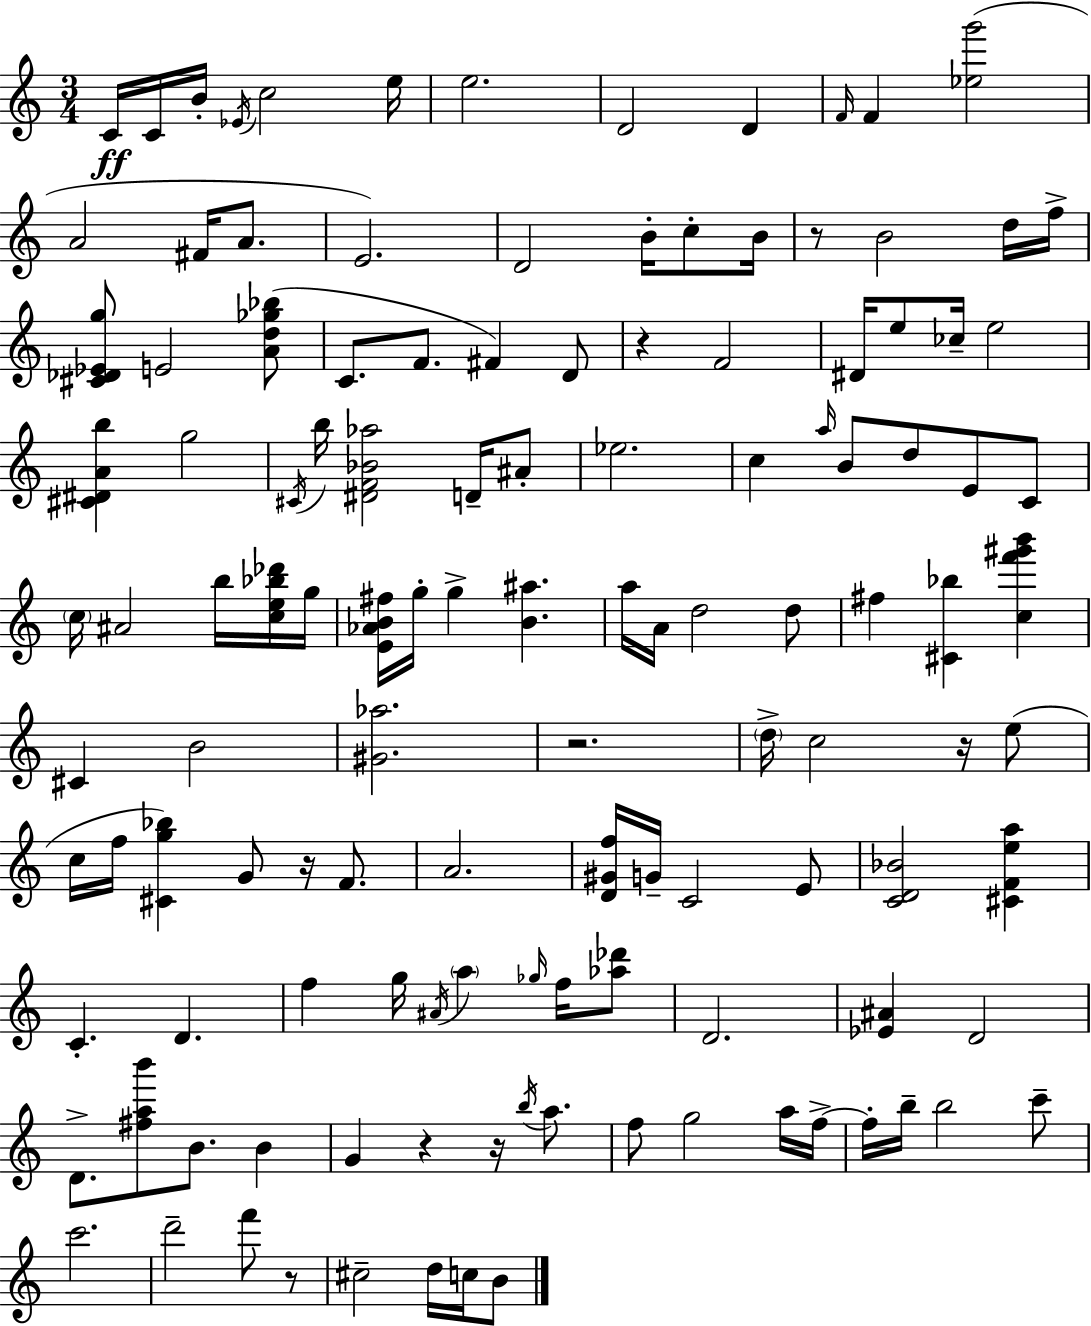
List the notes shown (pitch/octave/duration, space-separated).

C4/s C4/s B4/s {Eb4/s} C5/h E5/s E5/h. D4/h D4/q {F4/s} F4/q [Eb5,G6]/h A4/h F#4/s A4/e. E4/h. D4/h B4/s C5/e B4/s R/e B4/h D5/s F5/s [C#4,Db4,Eb4,G5]/e E4/h [A4,D5,Gb5,Bb5]/e C4/e. F4/e. F#4/q D4/e R/q F4/h D#4/s E5/e Cb5/s E5/h [C#4,D#4,A4,B5]/q G5/h {C#4/s} B5/s [D#4,F4,Bb4,Ab5]/h D4/s A#4/e Eb5/h. C5/q {A5/s} B4/e D5/e E4/e C4/e C5/s A#4/h B5/s [C5,E5,Bb5,Db6]/s G5/s [E4,Ab4,B4,F#5]/s G5/s G5/q [B4,A#5]/q. A5/s A4/s D5/h D5/e F#5/q [C#4,Bb5]/q [C5,F6,G#6,B6]/q C#4/q B4/h [G#4,Ab5]/h. R/h. D5/s C5/h R/s E5/e C5/s F5/s [C#4,G5,Bb5]/q G4/e R/s F4/e. A4/h. [D4,G#4,F5]/s G4/s C4/h E4/e [C4,D4,Bb4]/h [C#4,F4,E5,A5]/q C4/q. D4/q. F5/q G5/s {A#4/s} A5/q {Gb5/s} F5/s [Ab5,Db6]/e D4/h. [Eb4,A#4]/q D4/h D4/e. [F#5,A5,B6]/e B4/e. B4/q G4/q R/q R/s {B5/s} A5/e. F5/e G5/h A5/s F5/s F5/s B5/s B5/h C6/e C6/h. D6/h F6/e R/e C#5/h D5/s C5/s B4/e